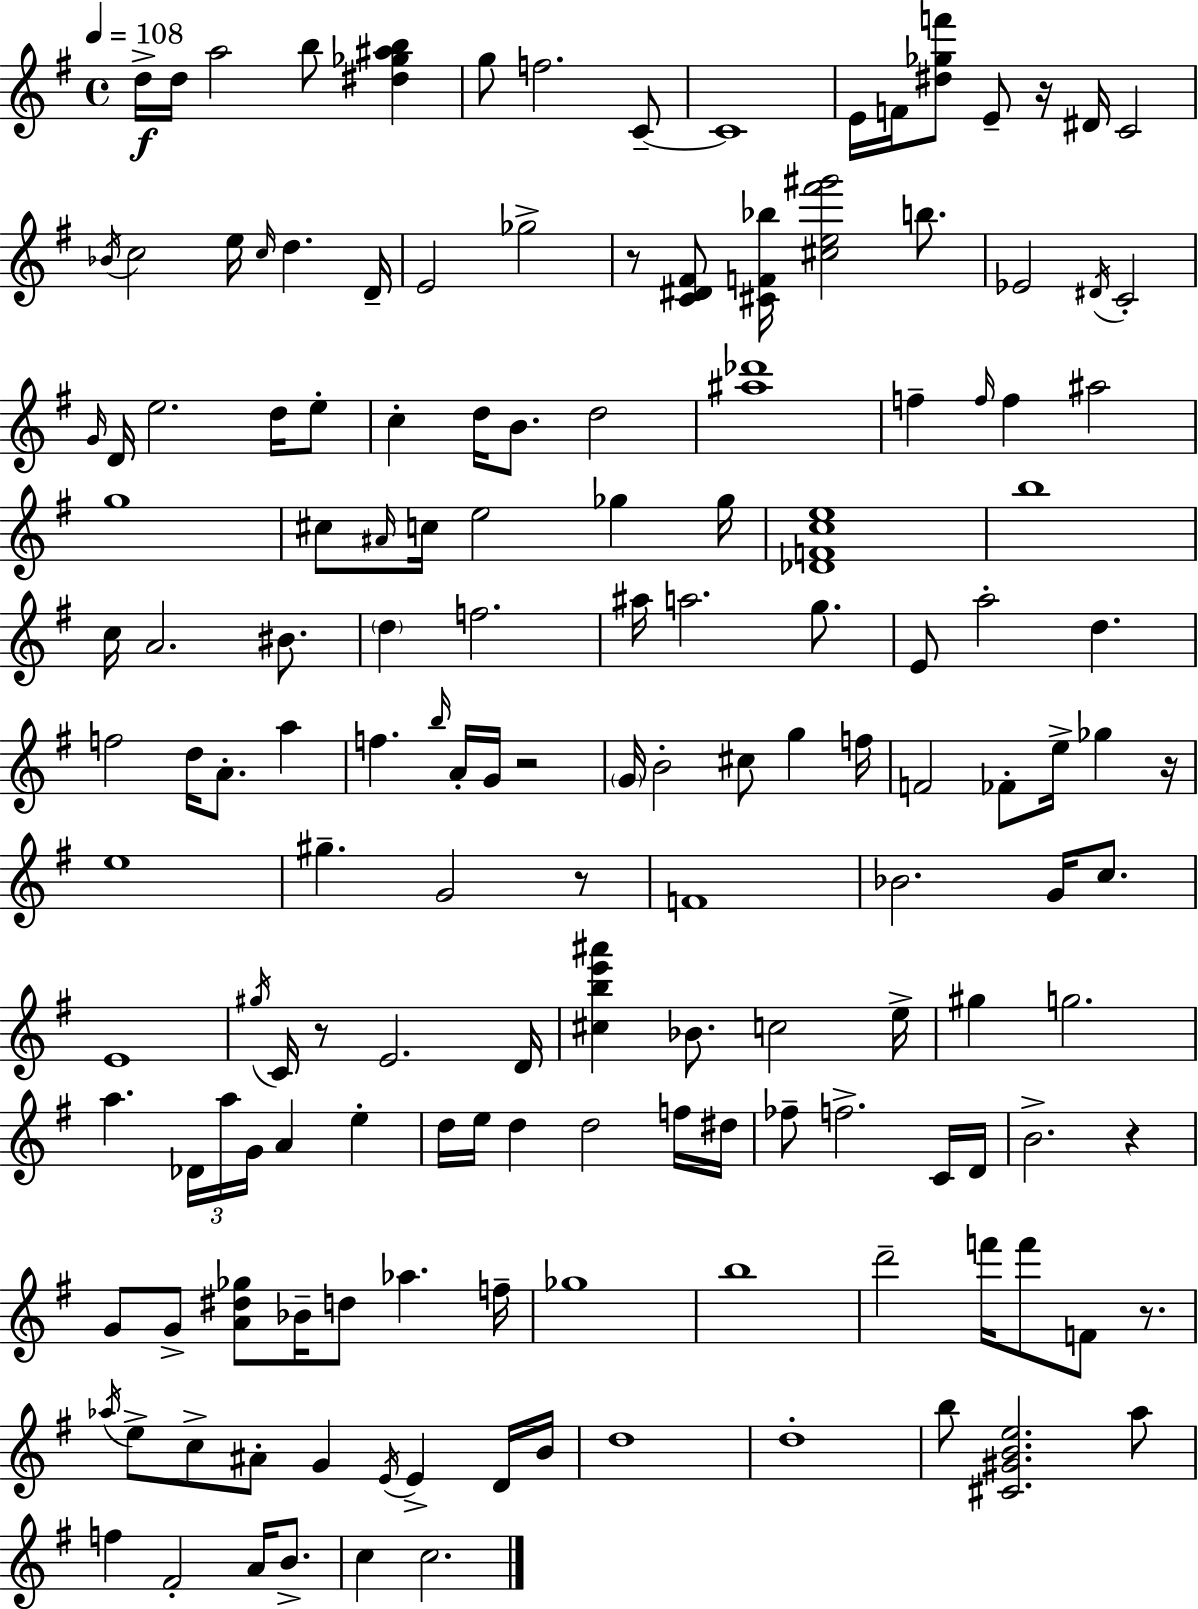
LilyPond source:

{
  \clef treble
  \time 4/4
  \defaultTimeSignature
  \key e \minor
  \tempo 4 = 108
  d''16->\f d''16 a''2 b''8 <dis'' ges'' ais'' b''>4 | g''8 f''2. c'8--~ | c'1 | e'16 f'16 <dis'' ges'' f'''>8 e'8-- r16 dis'16 c'2 | \break \acciaccatura { bes'16 } c''2 e''16 \grace { c''16 } d''4. d'16-- | e'2 ges''2-> | r8 <c' dis' fis'>8 <cis' f' bes''>16 <cis'' e'' fis''' gis'''>2 b''8. | ees'2 \acciaccatura { dis'16 } c'2-. | \break \grace { g'16 } d'16 e''2. d''16 e''8-. | c''4-. d''16 b'8. d''2 | <ais'' des'''>1 | f''4-- \grace { f''16 } f''4 ais''2 | \break g''1 | cis''8 \grace { ais'16 } c''16 e''2 ges''4 ges''16 | <des' f' c'' e''>1 | b''1 | \break c''16 a'2. bis'8. | \parenthesize d''4 f''2. | ais''16 a''2. g''8. | e'8 a''2-. d''4. | \break f''2 d''16 a'8.-. a''4 | f''4. \grace { b''16 } a'16-. g'16 r2 | \parenthesize g'16 b'2-. cis''8 g''4 f''16 | f'2 fes'8-. e''16-> ges''4 r16 | \break e''1 | gis''4.-- g'2 r8 | f'1 | bes'2. g'16 c''8. | \break e'1 | \acciaccatura { gis''16 } c'16 r8 e'2. d'16 | <cis'' b'' e''' ais'''>4 bes'8. c''2 e''16-> | gis''4 g''2. | \break a''4. \tuplet 3/2 { des'16 a''16 g'16 } a'4 e''4-. | d''16 e''16 d''4 d''2 f''16 dis''16 | fes''8-- f''2.-> c'16 d'16 | b'2.-> r4 | \break g'8 g'8-> <a' dis'' ges''>8 bes'16-- d''8 aes''4. f''16-- | ges''1 | b''1 | d'''2-- f'''16 f'''8 f'8 r8. | \break \acciaccatura { aes''16 } e''8-> c''8-> ais'8-. g'4 \acciaccatura { e'16 } e'4-> d'16 b'16 | d''1 | d''1-. | b''8 <cis' gis' b' e''>2. a''8 | \break f''4 fis'2-. a'16 b'8.-> | c''4 c''2. | \bar "|."
}